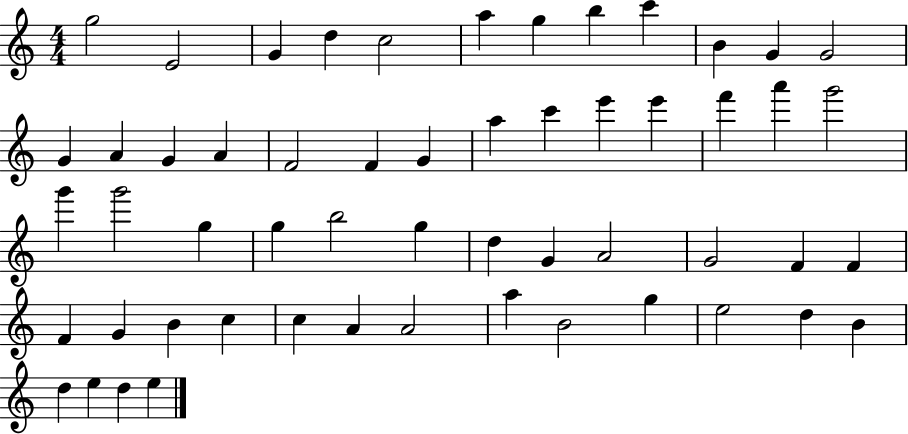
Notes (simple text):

G5/h E4/h G4/q D5/q C5/h A5/q G5/q B5/q C6/q B4/q G4/q G4/h G4/q A4/q G4/q A4/q F4/h F4/q G4/q A5/q C6/q E6/q E6/q F6/q A6/q G6/h G6/q G6/h G5/q G5/q B5/h G5/q D5/q G4/q A4/h G4/h F4/q F4/q F4/q G4/q B4/q C5/q C5/q A4/q A4/h A5/q B4/h G5/q E5/h D5/q B4/q D5/q E5/q D5/q E5/q